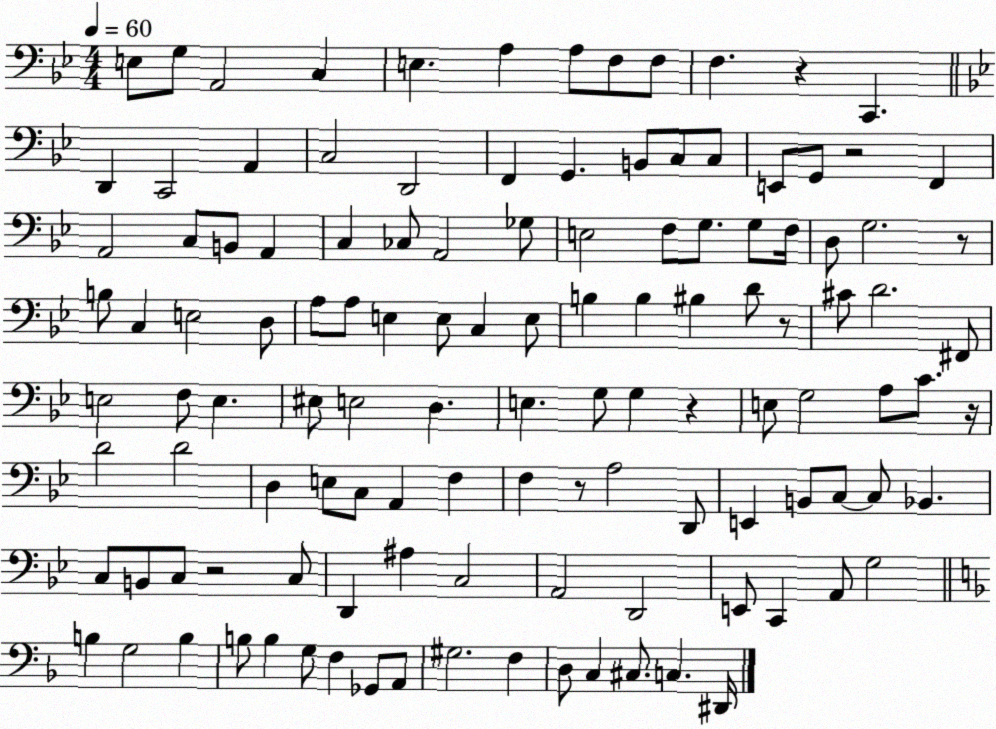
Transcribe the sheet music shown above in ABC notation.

X:1
T:
M:4/4
L:1/8
Q:1/4=60
K:Bb clef=bass
=E, G, A,,4 C,2 | =E,3 A,2 A, F, F, | F,3 z2 C,,3 ||
K:Bb clef=bass
D,,2 C,,4 A,,2 | C,4 D,,4 | F,,2 G,,3 =B,, C, C, | =E,, G,, z4 F,,2 |
A,,4 C, =B,, A,,2 | C,2 _C, A,,4 _G, | =E,4 F, G,3/2 G, F,/2 | D, G,6 z |
=B, C,2 =E,4 D, | A, A, =E,2 =E, C,2 =E, | =B,2 =B,2 ^B,2 D z | ^C D6 ^F,, |
=E,4 F, =E,3 | ^E, =E,4 D,3 | =E,3 G, G,2 z2 | =E, G,4 A, C3/2 z/2 |
D4 D4 | D,2 =E, C, A,,2 F,2 | F,2 z A,4 D,, | =E,,2 =B,, C,- C, _B,,3 |
C, =B,, C, z4 C, | D,,2 ^A,2 C,4 | A,,4 D,,4 | =E,, C,,2 A,, G,4 ||
K:Dm clef=bass
=B,2 G,4 =B,2 | =B, =B,2 G, F,2 _G,, A,, | ^G,6 F,2 | D, C,2 ^C,3/2 =C,3 ^D,,/2 |]